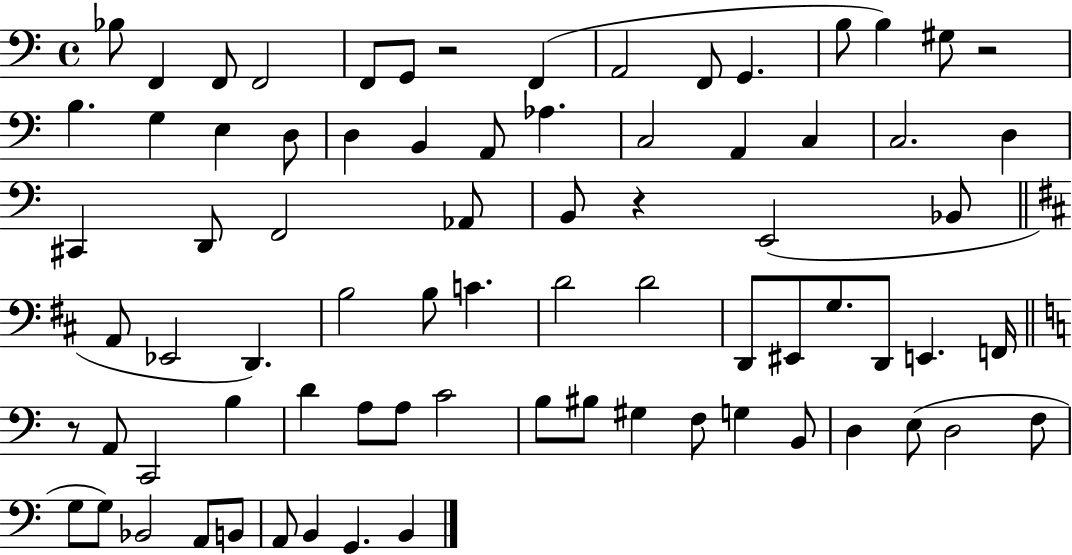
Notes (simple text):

Bb3/e F2/q F2/e F2/h F2/e G2/e R/h F2/q A2/h F2/e G2/q. B3/e B3/q G#3/e R/h B3/q. G3/q E3/q D3/e D3/q B2/q A2/e Ab3/q. C3/h A2/q C3/q C3/h. D3/q C#2/q D2/e F2/h Ab2/e B2/e R/q E2/h Bb2/e A2/e Eb2/h D2/q. B3/h B3/e C4/q. D4/h D4/h D2/e E#2/e G3/e. D2/e E2/q. F2/s R/e A2/e C2/h B3/q D4/q A3/e A3/e C4/h B3/e B#3/e G#3/q F3/e G3/q B2/e D3/q E3/e D3/h F3/e G3/e G3/e Bb2/h A2/e B2/e A2/e B2/q G2/q. B2/q